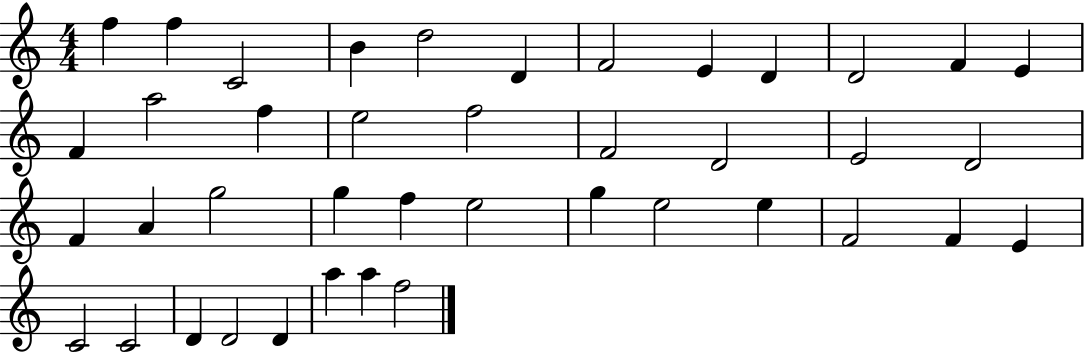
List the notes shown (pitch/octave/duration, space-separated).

F5/q F5/q C4/h B4/q D5/h D4/q F4/h E4/q D4/q D4/h F4/q E4/q F4/q A5/h F5/q E5/h F5/h F4/h D4/h E4/h D4/h F4/q A4/q G5/h G5/q F5/q E5/h G5/q E5/h E5/q F4/h F4/q E4/q C4/h C4/h D4/q D4/h D4/q A5/q A5/q F5/h